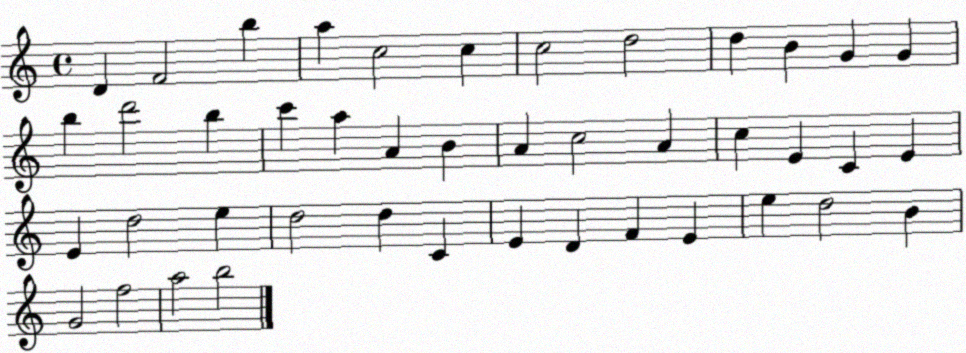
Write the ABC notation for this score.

X:1
T:
M:C
L:1/8
K:C
D2 F4 b2 | a2 c4 c2 | c4 d4 | d2 B2 G2 G2 |
b2 d'4 b2 | c'2 a2 A2 B2 | A2 c4 A2 | c2 E2 C2 E2 |
E2 d4 e2 | d4 d2 C2 | E2 D2 F2 E2 | e2 d4 B2 |
G4 f4 | a4 b4 |]